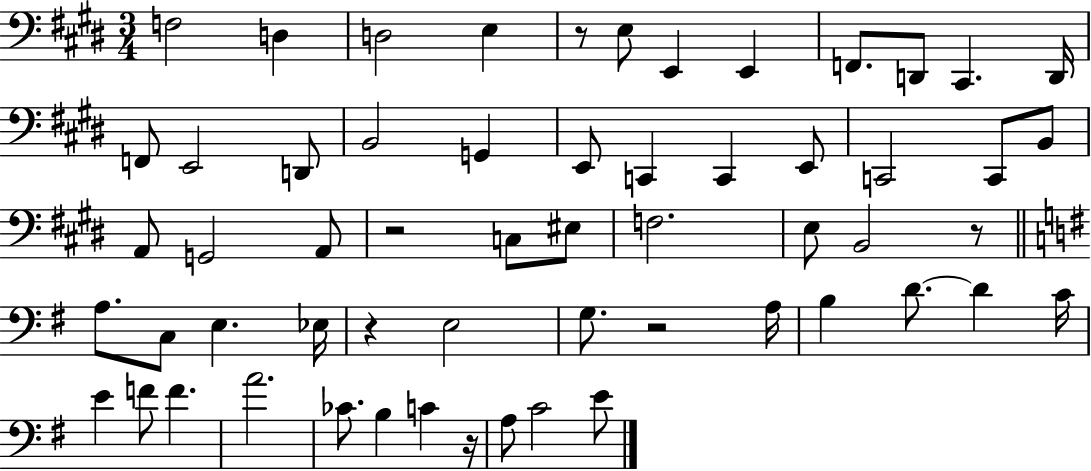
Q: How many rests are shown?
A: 6